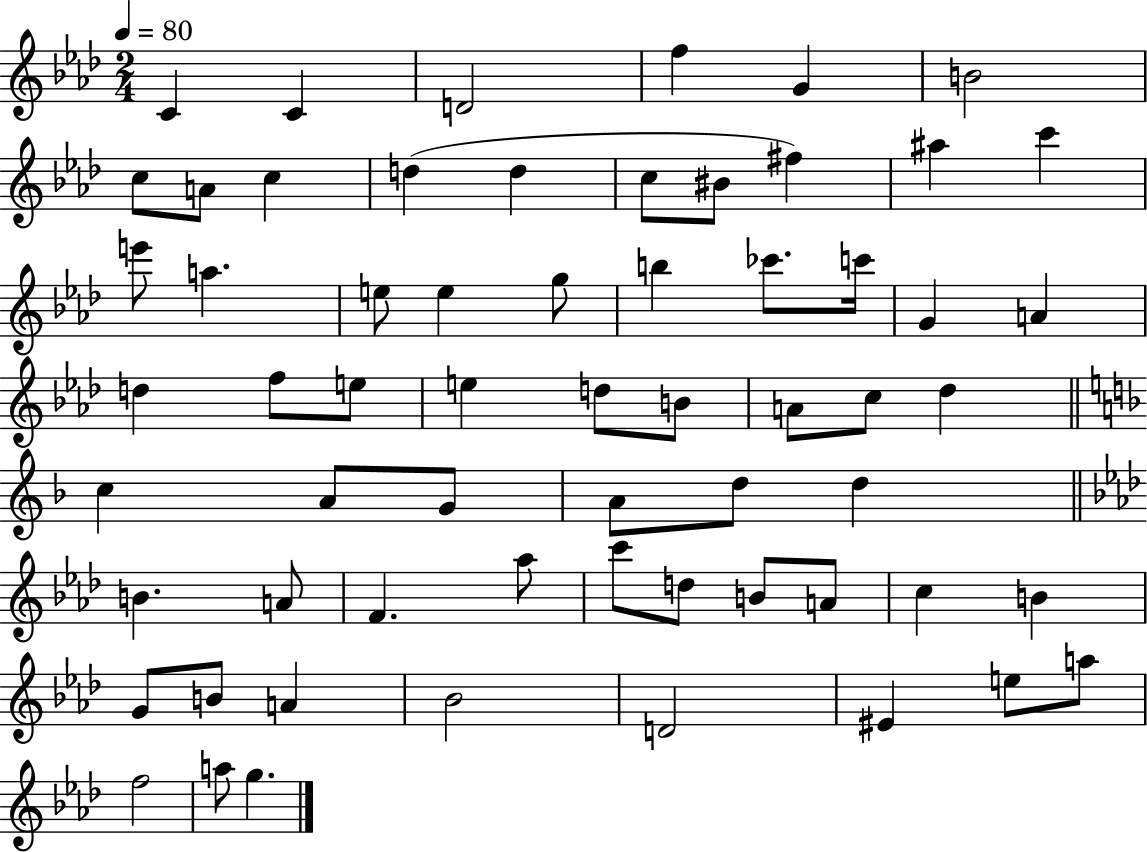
{
  \clef treble
  \numericTimeSignature
  \time 2/4
  \key aes \major
  \tempo 4 = 80
  c'4 c'4 | d'2 | f''4 g'4 | b'2 | \break c''8 a'8 c''4 | d''4( d''4 | c''8 bis'8 fis''4) | ais''4 c'''4 | \break e'''8 a''4. | e''8 e''4 g''8 | b''4 ces'''8. c'''16 | g'4 a'4 | \break d''4 f''8 e''8 | e''4 d''8 b'8 | a'8 c''8 des''4 | \bar "||" \break \key d \minor c''4 a'8 g'8 | a'8 d''8 d''4 | \bar "||" \break \key aes \major b'4. a'8 | f'4. aes''8 | c'''8 d''8 b'8 a'8 | c''4 b'4 | \break g'8 b'8 a'4 | bes'2 | d'2 | eis'4 e''8 a''8 | \break f''2 | a''8 g''4. | \bar "|."
}